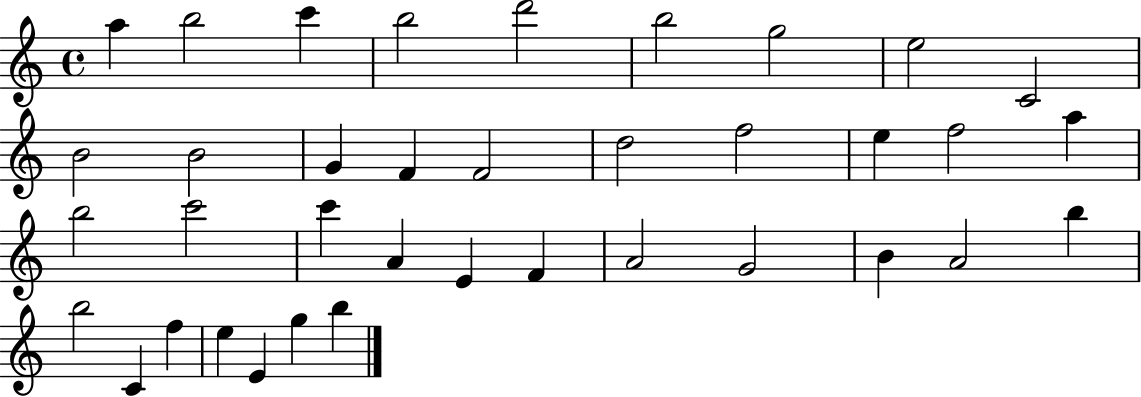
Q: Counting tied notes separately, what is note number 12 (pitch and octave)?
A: G4